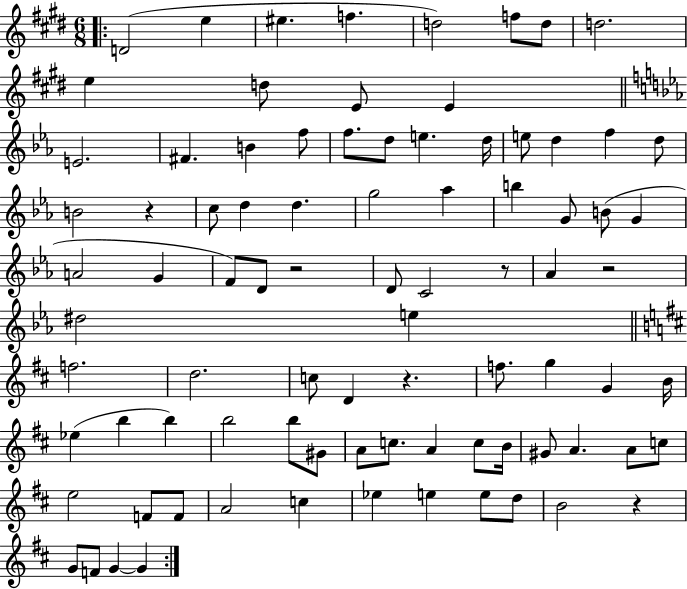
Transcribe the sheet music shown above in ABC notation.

X:1
T:
M:6/8
L:1/8
K:E
|: (=D4 e2 | ^e3 =f3 | =d4) =f =d | =d6 |
e2 =d E E2 ||
K:Eb
=E6 | ^F3 =B2 =f | f3/2 d =e3 d/2 | =e d2 f2 d |
=B4 z2 | c d2 d3 | g4 a2 | =b2 G (=B G2 |
=A4 G2 | F) D z4 | D C4 z | A2 z4 |
^d4 =e2 ||
K:Bm
=f6 | d6 | =c D2 z3 | =f3/2 g2 G2 B/2 |
(_e2 b2 b2) | b4 b ^G | A =c3/2 A2 =c B/2 | ^G A3 A =c |
e4 =F =F | A4 =c2 | _e2 =e2 =e d | B4 z2 |
G =F G2- G2 :|